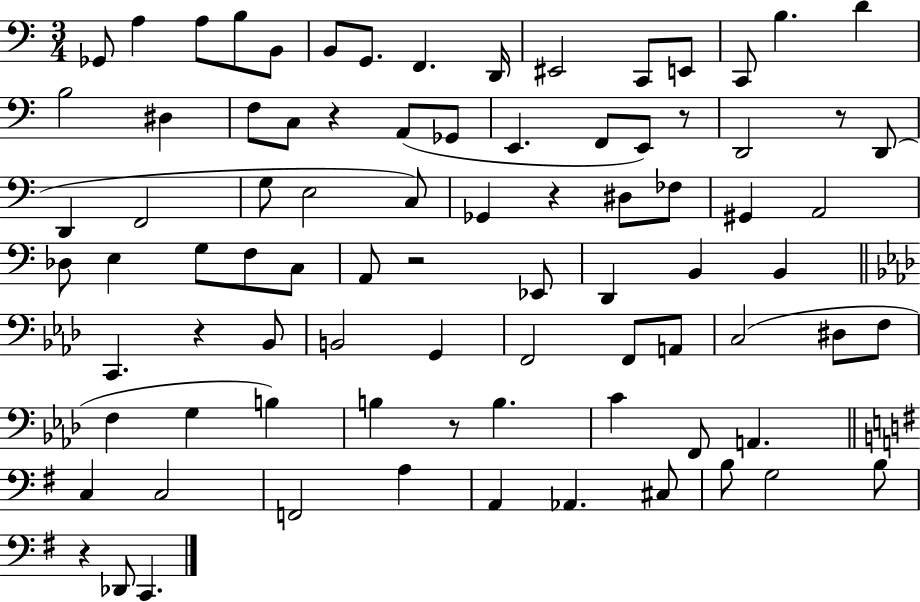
Gb2/e A3/q A3/e B3/e B2/e B2/e G2/e. F2/q. D2/s E#2/h C2/e E2/e C2/e B3/q. D4/q B3/h D#3/q F3/e C3/e R/q A2/e Gb2/e E2/q. F2/e E2/e R/e D2/h R/e D2/e D2/q F2/h G3/e E3/h C3/e Gb2/q R/q D#3/e Fb3/e G#2/q A2/h Db3/e E3/q G3/e F3/e C3/e A2/e R/h Eb2/e D2/q B2/q B2/q C2/q. R/q Bb2/e B2/h G2/q F2/h F2/e A2/e C3/h D#3/e F3/e F3/q G3/q B3/q B3/q R/e B3/q. C4/q F2/e A2/q. C3/q C3/h F2/h A3/q A2/q Ab2/q. C#3/e B3/e G3/h B3/e R/q Db2/e C2/q.